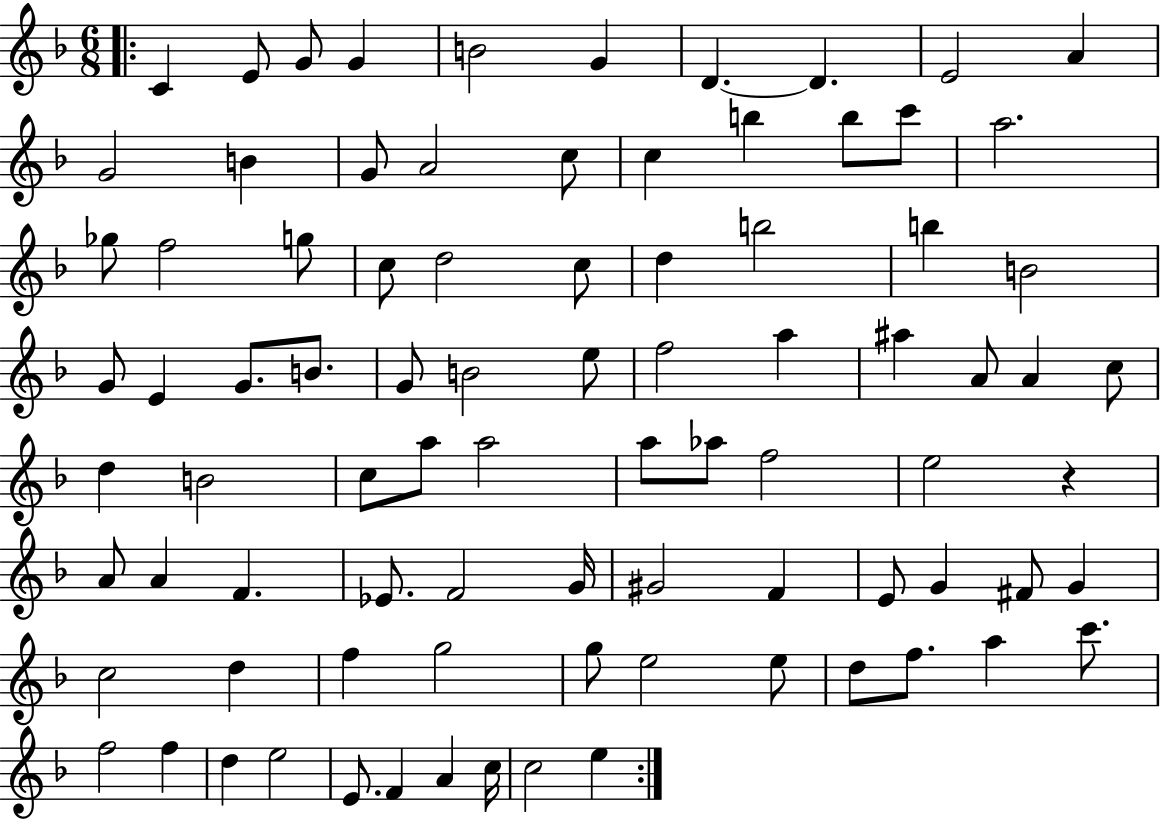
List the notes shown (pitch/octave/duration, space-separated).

C4/q E4/e G4/e G4/q B4/h G4/q D4/q. D4/q. E4/h A4/q G4/h B4/q G4/e A4/h C5/e C5/q B5/q B5/e C6/e A5/h. Gb5/e F5/h G5/e C5/e D5/h C5/e D5/q B5/h B5/q B4/h G4/e E4/q G4/e. B4/e. G4/e B4/h E5/e F5/h A5/q A#5/q A4/e A4/q C5/e D5/q B4/h C5/e A5/e A5/h A5/e Ab5/e F5/h E5/h R/q A4/e A4/q F4/q. Eb4/e. F4/h G4/s G#4/h F4/q E4/e G4/q F#4/e G4/q C5/h D5/q F5/q G5/h G5/e E5/h E5/e D5/e F5/e. A5/q C6/e. F5/h F5/q D5/q E5/h E4/e. F4/q A4/q C5/s C5/h E5/q